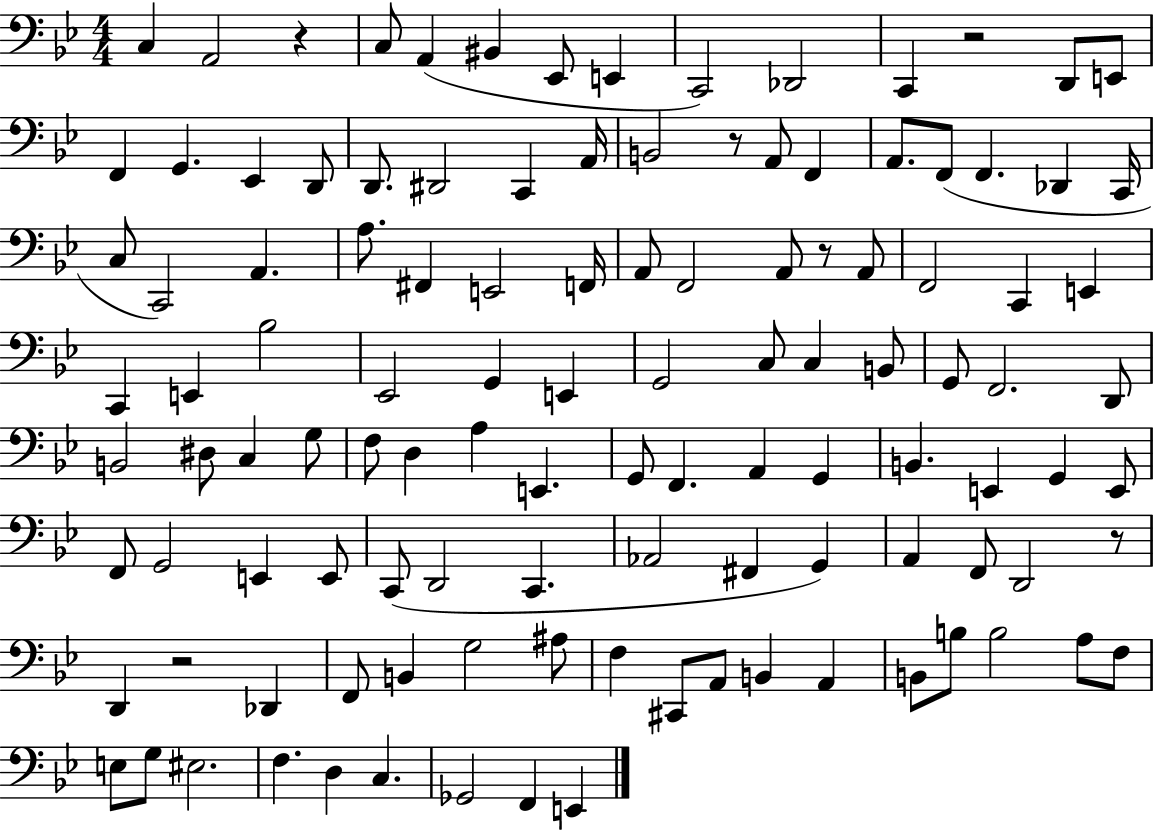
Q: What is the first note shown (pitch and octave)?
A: C3